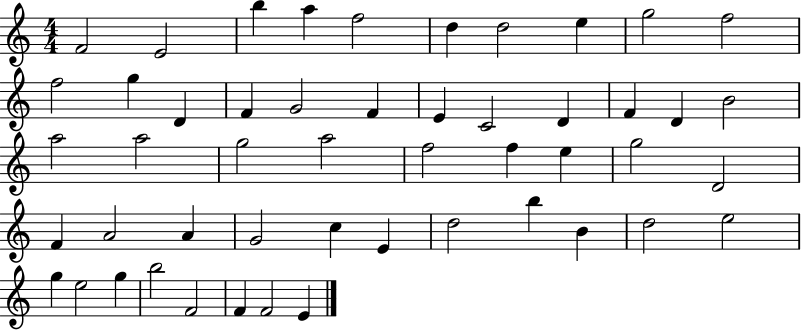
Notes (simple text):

F4/h E4/h B5/q A5/q F5/h D5/q D5/h E5/q G5/h F5/h F5/h G5/q D4/q F4/q G4/h F4/q E4/q C4/h D4/q F4/q D4/q B4/h A5/h A5/h G5/h A5/h F5/h F5/q E5/q G5/h D4/h F4/q A4/h A4/q G4/h C5/q E4/q D5/h B5/q B4/q D5/h E5/h G5/q E5/h G5/q B5/h F4/h F4/q F4/h E4/q